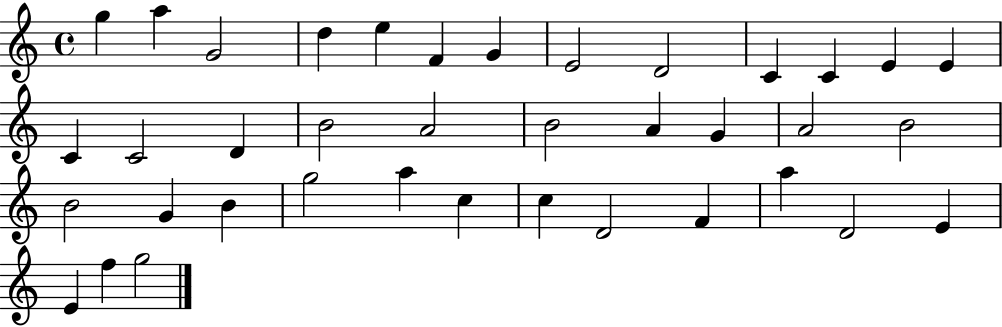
{
  \clef treble
  \time 4/4
  \defaultTimeSignature
  \key c \major
  g''4 a''4 g'2 | d''4 e''4 f'4 g'4 | e'2 d'2 | c'4 c'4 e'4 e'4 | \break c'4 c'2 d'4 | b'2 a'2 | b'2 a'4 g'4 | a'2 b'2 | \break b'2 g'4 b'4 | g''2 a''4 c''4 | c''4 d'2 f'4 | a''4 d'2 e'4 | \break e'4 f''4 g''2 | \bar "|."
}